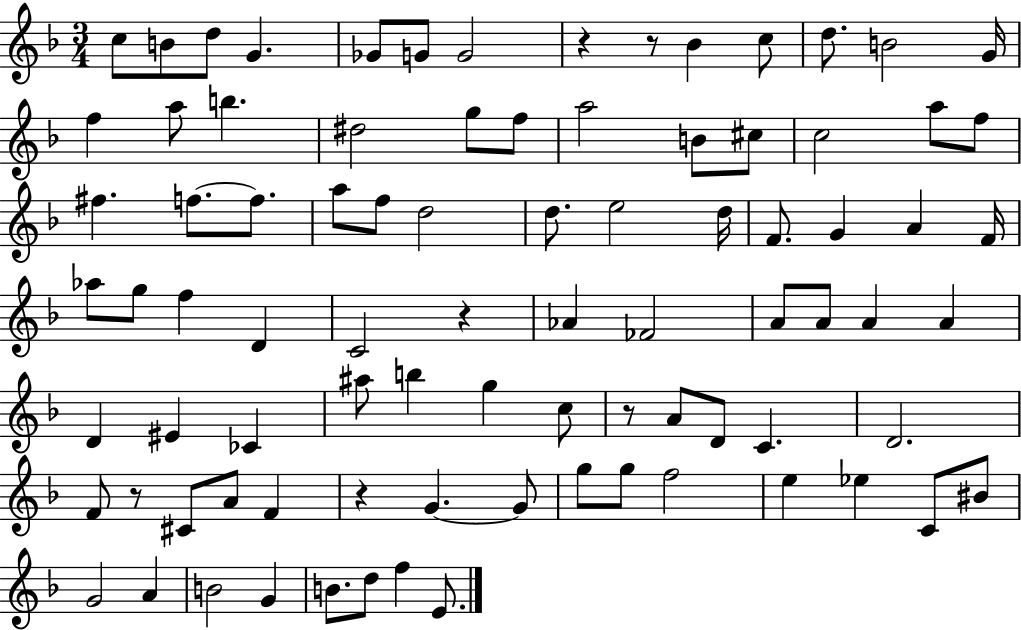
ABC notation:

X:1
T:
M:3/4
L:1/8
K:F
c =B d G3 | _G =G =G4 | z2 z B2 c | d3/2 =B4 G/2 |
f2 a =b3 | ^d4 g f | a4 =B ^c | c4 a f |
^f3 =f3/2- =f3/2 | a f d4 | d3/2 e4 d/2 | F3/2 G2 A2 F/2 |
_a g f2 D2 | C4 z2 | _A2 _F4 | A A A2 A2 |
D2 ^E2 _C2 | ^a =b2 g2 c | z A D C3 | D6 |
F z ^C A F2 | z2 G3- G | g g f4 | e2 _e2 C ^B |
G4 A2 | =B4 G2 | =B3/2 d f2 E3/2 |]